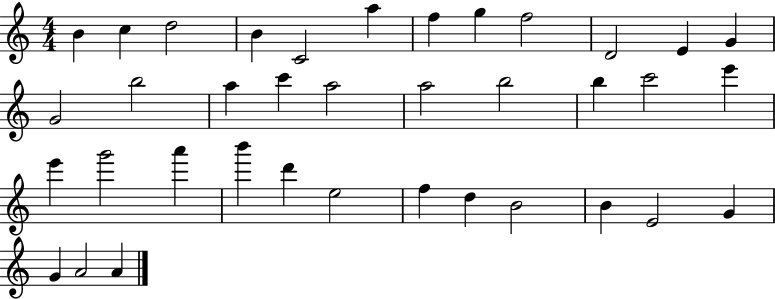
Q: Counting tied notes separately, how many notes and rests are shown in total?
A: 37